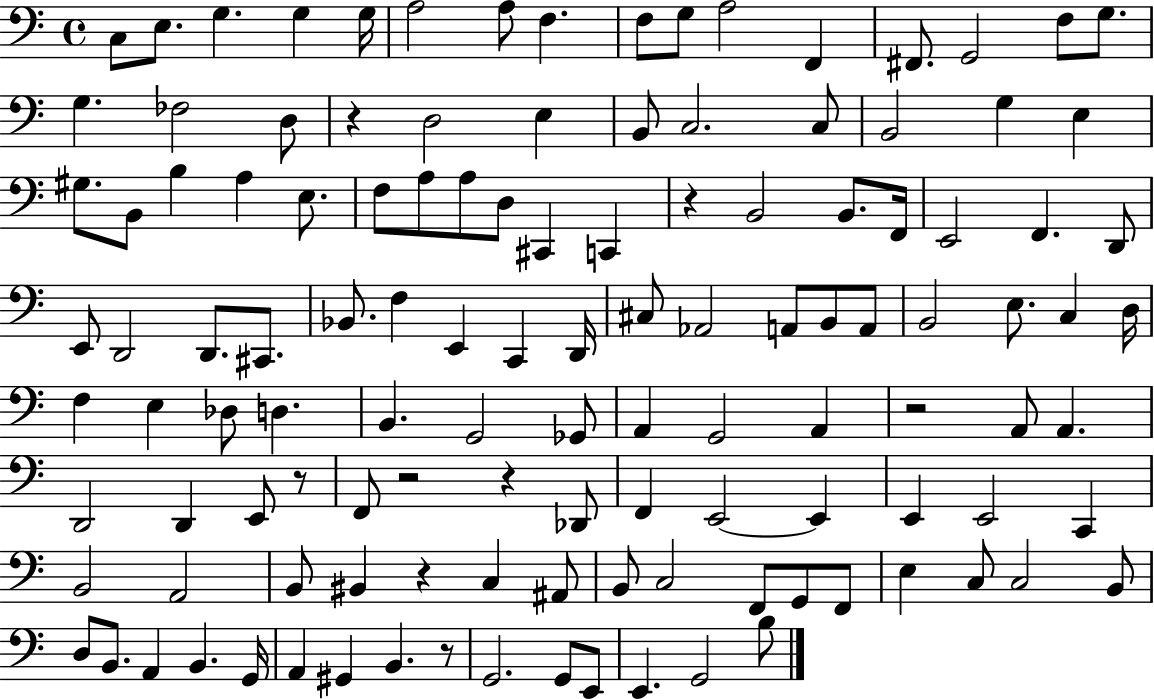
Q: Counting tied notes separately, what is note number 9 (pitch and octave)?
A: F3